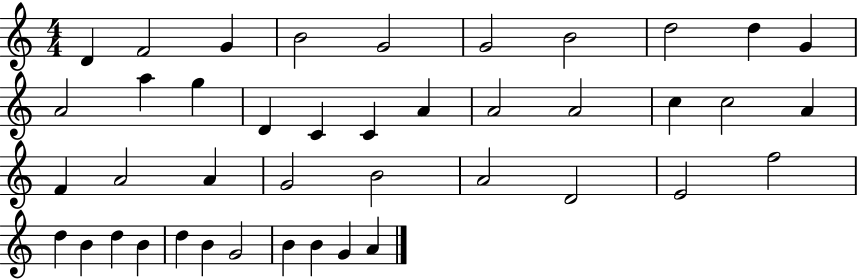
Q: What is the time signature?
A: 4/4